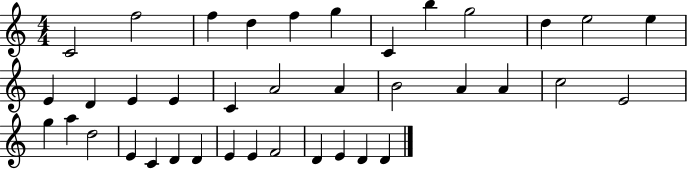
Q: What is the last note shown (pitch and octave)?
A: D4